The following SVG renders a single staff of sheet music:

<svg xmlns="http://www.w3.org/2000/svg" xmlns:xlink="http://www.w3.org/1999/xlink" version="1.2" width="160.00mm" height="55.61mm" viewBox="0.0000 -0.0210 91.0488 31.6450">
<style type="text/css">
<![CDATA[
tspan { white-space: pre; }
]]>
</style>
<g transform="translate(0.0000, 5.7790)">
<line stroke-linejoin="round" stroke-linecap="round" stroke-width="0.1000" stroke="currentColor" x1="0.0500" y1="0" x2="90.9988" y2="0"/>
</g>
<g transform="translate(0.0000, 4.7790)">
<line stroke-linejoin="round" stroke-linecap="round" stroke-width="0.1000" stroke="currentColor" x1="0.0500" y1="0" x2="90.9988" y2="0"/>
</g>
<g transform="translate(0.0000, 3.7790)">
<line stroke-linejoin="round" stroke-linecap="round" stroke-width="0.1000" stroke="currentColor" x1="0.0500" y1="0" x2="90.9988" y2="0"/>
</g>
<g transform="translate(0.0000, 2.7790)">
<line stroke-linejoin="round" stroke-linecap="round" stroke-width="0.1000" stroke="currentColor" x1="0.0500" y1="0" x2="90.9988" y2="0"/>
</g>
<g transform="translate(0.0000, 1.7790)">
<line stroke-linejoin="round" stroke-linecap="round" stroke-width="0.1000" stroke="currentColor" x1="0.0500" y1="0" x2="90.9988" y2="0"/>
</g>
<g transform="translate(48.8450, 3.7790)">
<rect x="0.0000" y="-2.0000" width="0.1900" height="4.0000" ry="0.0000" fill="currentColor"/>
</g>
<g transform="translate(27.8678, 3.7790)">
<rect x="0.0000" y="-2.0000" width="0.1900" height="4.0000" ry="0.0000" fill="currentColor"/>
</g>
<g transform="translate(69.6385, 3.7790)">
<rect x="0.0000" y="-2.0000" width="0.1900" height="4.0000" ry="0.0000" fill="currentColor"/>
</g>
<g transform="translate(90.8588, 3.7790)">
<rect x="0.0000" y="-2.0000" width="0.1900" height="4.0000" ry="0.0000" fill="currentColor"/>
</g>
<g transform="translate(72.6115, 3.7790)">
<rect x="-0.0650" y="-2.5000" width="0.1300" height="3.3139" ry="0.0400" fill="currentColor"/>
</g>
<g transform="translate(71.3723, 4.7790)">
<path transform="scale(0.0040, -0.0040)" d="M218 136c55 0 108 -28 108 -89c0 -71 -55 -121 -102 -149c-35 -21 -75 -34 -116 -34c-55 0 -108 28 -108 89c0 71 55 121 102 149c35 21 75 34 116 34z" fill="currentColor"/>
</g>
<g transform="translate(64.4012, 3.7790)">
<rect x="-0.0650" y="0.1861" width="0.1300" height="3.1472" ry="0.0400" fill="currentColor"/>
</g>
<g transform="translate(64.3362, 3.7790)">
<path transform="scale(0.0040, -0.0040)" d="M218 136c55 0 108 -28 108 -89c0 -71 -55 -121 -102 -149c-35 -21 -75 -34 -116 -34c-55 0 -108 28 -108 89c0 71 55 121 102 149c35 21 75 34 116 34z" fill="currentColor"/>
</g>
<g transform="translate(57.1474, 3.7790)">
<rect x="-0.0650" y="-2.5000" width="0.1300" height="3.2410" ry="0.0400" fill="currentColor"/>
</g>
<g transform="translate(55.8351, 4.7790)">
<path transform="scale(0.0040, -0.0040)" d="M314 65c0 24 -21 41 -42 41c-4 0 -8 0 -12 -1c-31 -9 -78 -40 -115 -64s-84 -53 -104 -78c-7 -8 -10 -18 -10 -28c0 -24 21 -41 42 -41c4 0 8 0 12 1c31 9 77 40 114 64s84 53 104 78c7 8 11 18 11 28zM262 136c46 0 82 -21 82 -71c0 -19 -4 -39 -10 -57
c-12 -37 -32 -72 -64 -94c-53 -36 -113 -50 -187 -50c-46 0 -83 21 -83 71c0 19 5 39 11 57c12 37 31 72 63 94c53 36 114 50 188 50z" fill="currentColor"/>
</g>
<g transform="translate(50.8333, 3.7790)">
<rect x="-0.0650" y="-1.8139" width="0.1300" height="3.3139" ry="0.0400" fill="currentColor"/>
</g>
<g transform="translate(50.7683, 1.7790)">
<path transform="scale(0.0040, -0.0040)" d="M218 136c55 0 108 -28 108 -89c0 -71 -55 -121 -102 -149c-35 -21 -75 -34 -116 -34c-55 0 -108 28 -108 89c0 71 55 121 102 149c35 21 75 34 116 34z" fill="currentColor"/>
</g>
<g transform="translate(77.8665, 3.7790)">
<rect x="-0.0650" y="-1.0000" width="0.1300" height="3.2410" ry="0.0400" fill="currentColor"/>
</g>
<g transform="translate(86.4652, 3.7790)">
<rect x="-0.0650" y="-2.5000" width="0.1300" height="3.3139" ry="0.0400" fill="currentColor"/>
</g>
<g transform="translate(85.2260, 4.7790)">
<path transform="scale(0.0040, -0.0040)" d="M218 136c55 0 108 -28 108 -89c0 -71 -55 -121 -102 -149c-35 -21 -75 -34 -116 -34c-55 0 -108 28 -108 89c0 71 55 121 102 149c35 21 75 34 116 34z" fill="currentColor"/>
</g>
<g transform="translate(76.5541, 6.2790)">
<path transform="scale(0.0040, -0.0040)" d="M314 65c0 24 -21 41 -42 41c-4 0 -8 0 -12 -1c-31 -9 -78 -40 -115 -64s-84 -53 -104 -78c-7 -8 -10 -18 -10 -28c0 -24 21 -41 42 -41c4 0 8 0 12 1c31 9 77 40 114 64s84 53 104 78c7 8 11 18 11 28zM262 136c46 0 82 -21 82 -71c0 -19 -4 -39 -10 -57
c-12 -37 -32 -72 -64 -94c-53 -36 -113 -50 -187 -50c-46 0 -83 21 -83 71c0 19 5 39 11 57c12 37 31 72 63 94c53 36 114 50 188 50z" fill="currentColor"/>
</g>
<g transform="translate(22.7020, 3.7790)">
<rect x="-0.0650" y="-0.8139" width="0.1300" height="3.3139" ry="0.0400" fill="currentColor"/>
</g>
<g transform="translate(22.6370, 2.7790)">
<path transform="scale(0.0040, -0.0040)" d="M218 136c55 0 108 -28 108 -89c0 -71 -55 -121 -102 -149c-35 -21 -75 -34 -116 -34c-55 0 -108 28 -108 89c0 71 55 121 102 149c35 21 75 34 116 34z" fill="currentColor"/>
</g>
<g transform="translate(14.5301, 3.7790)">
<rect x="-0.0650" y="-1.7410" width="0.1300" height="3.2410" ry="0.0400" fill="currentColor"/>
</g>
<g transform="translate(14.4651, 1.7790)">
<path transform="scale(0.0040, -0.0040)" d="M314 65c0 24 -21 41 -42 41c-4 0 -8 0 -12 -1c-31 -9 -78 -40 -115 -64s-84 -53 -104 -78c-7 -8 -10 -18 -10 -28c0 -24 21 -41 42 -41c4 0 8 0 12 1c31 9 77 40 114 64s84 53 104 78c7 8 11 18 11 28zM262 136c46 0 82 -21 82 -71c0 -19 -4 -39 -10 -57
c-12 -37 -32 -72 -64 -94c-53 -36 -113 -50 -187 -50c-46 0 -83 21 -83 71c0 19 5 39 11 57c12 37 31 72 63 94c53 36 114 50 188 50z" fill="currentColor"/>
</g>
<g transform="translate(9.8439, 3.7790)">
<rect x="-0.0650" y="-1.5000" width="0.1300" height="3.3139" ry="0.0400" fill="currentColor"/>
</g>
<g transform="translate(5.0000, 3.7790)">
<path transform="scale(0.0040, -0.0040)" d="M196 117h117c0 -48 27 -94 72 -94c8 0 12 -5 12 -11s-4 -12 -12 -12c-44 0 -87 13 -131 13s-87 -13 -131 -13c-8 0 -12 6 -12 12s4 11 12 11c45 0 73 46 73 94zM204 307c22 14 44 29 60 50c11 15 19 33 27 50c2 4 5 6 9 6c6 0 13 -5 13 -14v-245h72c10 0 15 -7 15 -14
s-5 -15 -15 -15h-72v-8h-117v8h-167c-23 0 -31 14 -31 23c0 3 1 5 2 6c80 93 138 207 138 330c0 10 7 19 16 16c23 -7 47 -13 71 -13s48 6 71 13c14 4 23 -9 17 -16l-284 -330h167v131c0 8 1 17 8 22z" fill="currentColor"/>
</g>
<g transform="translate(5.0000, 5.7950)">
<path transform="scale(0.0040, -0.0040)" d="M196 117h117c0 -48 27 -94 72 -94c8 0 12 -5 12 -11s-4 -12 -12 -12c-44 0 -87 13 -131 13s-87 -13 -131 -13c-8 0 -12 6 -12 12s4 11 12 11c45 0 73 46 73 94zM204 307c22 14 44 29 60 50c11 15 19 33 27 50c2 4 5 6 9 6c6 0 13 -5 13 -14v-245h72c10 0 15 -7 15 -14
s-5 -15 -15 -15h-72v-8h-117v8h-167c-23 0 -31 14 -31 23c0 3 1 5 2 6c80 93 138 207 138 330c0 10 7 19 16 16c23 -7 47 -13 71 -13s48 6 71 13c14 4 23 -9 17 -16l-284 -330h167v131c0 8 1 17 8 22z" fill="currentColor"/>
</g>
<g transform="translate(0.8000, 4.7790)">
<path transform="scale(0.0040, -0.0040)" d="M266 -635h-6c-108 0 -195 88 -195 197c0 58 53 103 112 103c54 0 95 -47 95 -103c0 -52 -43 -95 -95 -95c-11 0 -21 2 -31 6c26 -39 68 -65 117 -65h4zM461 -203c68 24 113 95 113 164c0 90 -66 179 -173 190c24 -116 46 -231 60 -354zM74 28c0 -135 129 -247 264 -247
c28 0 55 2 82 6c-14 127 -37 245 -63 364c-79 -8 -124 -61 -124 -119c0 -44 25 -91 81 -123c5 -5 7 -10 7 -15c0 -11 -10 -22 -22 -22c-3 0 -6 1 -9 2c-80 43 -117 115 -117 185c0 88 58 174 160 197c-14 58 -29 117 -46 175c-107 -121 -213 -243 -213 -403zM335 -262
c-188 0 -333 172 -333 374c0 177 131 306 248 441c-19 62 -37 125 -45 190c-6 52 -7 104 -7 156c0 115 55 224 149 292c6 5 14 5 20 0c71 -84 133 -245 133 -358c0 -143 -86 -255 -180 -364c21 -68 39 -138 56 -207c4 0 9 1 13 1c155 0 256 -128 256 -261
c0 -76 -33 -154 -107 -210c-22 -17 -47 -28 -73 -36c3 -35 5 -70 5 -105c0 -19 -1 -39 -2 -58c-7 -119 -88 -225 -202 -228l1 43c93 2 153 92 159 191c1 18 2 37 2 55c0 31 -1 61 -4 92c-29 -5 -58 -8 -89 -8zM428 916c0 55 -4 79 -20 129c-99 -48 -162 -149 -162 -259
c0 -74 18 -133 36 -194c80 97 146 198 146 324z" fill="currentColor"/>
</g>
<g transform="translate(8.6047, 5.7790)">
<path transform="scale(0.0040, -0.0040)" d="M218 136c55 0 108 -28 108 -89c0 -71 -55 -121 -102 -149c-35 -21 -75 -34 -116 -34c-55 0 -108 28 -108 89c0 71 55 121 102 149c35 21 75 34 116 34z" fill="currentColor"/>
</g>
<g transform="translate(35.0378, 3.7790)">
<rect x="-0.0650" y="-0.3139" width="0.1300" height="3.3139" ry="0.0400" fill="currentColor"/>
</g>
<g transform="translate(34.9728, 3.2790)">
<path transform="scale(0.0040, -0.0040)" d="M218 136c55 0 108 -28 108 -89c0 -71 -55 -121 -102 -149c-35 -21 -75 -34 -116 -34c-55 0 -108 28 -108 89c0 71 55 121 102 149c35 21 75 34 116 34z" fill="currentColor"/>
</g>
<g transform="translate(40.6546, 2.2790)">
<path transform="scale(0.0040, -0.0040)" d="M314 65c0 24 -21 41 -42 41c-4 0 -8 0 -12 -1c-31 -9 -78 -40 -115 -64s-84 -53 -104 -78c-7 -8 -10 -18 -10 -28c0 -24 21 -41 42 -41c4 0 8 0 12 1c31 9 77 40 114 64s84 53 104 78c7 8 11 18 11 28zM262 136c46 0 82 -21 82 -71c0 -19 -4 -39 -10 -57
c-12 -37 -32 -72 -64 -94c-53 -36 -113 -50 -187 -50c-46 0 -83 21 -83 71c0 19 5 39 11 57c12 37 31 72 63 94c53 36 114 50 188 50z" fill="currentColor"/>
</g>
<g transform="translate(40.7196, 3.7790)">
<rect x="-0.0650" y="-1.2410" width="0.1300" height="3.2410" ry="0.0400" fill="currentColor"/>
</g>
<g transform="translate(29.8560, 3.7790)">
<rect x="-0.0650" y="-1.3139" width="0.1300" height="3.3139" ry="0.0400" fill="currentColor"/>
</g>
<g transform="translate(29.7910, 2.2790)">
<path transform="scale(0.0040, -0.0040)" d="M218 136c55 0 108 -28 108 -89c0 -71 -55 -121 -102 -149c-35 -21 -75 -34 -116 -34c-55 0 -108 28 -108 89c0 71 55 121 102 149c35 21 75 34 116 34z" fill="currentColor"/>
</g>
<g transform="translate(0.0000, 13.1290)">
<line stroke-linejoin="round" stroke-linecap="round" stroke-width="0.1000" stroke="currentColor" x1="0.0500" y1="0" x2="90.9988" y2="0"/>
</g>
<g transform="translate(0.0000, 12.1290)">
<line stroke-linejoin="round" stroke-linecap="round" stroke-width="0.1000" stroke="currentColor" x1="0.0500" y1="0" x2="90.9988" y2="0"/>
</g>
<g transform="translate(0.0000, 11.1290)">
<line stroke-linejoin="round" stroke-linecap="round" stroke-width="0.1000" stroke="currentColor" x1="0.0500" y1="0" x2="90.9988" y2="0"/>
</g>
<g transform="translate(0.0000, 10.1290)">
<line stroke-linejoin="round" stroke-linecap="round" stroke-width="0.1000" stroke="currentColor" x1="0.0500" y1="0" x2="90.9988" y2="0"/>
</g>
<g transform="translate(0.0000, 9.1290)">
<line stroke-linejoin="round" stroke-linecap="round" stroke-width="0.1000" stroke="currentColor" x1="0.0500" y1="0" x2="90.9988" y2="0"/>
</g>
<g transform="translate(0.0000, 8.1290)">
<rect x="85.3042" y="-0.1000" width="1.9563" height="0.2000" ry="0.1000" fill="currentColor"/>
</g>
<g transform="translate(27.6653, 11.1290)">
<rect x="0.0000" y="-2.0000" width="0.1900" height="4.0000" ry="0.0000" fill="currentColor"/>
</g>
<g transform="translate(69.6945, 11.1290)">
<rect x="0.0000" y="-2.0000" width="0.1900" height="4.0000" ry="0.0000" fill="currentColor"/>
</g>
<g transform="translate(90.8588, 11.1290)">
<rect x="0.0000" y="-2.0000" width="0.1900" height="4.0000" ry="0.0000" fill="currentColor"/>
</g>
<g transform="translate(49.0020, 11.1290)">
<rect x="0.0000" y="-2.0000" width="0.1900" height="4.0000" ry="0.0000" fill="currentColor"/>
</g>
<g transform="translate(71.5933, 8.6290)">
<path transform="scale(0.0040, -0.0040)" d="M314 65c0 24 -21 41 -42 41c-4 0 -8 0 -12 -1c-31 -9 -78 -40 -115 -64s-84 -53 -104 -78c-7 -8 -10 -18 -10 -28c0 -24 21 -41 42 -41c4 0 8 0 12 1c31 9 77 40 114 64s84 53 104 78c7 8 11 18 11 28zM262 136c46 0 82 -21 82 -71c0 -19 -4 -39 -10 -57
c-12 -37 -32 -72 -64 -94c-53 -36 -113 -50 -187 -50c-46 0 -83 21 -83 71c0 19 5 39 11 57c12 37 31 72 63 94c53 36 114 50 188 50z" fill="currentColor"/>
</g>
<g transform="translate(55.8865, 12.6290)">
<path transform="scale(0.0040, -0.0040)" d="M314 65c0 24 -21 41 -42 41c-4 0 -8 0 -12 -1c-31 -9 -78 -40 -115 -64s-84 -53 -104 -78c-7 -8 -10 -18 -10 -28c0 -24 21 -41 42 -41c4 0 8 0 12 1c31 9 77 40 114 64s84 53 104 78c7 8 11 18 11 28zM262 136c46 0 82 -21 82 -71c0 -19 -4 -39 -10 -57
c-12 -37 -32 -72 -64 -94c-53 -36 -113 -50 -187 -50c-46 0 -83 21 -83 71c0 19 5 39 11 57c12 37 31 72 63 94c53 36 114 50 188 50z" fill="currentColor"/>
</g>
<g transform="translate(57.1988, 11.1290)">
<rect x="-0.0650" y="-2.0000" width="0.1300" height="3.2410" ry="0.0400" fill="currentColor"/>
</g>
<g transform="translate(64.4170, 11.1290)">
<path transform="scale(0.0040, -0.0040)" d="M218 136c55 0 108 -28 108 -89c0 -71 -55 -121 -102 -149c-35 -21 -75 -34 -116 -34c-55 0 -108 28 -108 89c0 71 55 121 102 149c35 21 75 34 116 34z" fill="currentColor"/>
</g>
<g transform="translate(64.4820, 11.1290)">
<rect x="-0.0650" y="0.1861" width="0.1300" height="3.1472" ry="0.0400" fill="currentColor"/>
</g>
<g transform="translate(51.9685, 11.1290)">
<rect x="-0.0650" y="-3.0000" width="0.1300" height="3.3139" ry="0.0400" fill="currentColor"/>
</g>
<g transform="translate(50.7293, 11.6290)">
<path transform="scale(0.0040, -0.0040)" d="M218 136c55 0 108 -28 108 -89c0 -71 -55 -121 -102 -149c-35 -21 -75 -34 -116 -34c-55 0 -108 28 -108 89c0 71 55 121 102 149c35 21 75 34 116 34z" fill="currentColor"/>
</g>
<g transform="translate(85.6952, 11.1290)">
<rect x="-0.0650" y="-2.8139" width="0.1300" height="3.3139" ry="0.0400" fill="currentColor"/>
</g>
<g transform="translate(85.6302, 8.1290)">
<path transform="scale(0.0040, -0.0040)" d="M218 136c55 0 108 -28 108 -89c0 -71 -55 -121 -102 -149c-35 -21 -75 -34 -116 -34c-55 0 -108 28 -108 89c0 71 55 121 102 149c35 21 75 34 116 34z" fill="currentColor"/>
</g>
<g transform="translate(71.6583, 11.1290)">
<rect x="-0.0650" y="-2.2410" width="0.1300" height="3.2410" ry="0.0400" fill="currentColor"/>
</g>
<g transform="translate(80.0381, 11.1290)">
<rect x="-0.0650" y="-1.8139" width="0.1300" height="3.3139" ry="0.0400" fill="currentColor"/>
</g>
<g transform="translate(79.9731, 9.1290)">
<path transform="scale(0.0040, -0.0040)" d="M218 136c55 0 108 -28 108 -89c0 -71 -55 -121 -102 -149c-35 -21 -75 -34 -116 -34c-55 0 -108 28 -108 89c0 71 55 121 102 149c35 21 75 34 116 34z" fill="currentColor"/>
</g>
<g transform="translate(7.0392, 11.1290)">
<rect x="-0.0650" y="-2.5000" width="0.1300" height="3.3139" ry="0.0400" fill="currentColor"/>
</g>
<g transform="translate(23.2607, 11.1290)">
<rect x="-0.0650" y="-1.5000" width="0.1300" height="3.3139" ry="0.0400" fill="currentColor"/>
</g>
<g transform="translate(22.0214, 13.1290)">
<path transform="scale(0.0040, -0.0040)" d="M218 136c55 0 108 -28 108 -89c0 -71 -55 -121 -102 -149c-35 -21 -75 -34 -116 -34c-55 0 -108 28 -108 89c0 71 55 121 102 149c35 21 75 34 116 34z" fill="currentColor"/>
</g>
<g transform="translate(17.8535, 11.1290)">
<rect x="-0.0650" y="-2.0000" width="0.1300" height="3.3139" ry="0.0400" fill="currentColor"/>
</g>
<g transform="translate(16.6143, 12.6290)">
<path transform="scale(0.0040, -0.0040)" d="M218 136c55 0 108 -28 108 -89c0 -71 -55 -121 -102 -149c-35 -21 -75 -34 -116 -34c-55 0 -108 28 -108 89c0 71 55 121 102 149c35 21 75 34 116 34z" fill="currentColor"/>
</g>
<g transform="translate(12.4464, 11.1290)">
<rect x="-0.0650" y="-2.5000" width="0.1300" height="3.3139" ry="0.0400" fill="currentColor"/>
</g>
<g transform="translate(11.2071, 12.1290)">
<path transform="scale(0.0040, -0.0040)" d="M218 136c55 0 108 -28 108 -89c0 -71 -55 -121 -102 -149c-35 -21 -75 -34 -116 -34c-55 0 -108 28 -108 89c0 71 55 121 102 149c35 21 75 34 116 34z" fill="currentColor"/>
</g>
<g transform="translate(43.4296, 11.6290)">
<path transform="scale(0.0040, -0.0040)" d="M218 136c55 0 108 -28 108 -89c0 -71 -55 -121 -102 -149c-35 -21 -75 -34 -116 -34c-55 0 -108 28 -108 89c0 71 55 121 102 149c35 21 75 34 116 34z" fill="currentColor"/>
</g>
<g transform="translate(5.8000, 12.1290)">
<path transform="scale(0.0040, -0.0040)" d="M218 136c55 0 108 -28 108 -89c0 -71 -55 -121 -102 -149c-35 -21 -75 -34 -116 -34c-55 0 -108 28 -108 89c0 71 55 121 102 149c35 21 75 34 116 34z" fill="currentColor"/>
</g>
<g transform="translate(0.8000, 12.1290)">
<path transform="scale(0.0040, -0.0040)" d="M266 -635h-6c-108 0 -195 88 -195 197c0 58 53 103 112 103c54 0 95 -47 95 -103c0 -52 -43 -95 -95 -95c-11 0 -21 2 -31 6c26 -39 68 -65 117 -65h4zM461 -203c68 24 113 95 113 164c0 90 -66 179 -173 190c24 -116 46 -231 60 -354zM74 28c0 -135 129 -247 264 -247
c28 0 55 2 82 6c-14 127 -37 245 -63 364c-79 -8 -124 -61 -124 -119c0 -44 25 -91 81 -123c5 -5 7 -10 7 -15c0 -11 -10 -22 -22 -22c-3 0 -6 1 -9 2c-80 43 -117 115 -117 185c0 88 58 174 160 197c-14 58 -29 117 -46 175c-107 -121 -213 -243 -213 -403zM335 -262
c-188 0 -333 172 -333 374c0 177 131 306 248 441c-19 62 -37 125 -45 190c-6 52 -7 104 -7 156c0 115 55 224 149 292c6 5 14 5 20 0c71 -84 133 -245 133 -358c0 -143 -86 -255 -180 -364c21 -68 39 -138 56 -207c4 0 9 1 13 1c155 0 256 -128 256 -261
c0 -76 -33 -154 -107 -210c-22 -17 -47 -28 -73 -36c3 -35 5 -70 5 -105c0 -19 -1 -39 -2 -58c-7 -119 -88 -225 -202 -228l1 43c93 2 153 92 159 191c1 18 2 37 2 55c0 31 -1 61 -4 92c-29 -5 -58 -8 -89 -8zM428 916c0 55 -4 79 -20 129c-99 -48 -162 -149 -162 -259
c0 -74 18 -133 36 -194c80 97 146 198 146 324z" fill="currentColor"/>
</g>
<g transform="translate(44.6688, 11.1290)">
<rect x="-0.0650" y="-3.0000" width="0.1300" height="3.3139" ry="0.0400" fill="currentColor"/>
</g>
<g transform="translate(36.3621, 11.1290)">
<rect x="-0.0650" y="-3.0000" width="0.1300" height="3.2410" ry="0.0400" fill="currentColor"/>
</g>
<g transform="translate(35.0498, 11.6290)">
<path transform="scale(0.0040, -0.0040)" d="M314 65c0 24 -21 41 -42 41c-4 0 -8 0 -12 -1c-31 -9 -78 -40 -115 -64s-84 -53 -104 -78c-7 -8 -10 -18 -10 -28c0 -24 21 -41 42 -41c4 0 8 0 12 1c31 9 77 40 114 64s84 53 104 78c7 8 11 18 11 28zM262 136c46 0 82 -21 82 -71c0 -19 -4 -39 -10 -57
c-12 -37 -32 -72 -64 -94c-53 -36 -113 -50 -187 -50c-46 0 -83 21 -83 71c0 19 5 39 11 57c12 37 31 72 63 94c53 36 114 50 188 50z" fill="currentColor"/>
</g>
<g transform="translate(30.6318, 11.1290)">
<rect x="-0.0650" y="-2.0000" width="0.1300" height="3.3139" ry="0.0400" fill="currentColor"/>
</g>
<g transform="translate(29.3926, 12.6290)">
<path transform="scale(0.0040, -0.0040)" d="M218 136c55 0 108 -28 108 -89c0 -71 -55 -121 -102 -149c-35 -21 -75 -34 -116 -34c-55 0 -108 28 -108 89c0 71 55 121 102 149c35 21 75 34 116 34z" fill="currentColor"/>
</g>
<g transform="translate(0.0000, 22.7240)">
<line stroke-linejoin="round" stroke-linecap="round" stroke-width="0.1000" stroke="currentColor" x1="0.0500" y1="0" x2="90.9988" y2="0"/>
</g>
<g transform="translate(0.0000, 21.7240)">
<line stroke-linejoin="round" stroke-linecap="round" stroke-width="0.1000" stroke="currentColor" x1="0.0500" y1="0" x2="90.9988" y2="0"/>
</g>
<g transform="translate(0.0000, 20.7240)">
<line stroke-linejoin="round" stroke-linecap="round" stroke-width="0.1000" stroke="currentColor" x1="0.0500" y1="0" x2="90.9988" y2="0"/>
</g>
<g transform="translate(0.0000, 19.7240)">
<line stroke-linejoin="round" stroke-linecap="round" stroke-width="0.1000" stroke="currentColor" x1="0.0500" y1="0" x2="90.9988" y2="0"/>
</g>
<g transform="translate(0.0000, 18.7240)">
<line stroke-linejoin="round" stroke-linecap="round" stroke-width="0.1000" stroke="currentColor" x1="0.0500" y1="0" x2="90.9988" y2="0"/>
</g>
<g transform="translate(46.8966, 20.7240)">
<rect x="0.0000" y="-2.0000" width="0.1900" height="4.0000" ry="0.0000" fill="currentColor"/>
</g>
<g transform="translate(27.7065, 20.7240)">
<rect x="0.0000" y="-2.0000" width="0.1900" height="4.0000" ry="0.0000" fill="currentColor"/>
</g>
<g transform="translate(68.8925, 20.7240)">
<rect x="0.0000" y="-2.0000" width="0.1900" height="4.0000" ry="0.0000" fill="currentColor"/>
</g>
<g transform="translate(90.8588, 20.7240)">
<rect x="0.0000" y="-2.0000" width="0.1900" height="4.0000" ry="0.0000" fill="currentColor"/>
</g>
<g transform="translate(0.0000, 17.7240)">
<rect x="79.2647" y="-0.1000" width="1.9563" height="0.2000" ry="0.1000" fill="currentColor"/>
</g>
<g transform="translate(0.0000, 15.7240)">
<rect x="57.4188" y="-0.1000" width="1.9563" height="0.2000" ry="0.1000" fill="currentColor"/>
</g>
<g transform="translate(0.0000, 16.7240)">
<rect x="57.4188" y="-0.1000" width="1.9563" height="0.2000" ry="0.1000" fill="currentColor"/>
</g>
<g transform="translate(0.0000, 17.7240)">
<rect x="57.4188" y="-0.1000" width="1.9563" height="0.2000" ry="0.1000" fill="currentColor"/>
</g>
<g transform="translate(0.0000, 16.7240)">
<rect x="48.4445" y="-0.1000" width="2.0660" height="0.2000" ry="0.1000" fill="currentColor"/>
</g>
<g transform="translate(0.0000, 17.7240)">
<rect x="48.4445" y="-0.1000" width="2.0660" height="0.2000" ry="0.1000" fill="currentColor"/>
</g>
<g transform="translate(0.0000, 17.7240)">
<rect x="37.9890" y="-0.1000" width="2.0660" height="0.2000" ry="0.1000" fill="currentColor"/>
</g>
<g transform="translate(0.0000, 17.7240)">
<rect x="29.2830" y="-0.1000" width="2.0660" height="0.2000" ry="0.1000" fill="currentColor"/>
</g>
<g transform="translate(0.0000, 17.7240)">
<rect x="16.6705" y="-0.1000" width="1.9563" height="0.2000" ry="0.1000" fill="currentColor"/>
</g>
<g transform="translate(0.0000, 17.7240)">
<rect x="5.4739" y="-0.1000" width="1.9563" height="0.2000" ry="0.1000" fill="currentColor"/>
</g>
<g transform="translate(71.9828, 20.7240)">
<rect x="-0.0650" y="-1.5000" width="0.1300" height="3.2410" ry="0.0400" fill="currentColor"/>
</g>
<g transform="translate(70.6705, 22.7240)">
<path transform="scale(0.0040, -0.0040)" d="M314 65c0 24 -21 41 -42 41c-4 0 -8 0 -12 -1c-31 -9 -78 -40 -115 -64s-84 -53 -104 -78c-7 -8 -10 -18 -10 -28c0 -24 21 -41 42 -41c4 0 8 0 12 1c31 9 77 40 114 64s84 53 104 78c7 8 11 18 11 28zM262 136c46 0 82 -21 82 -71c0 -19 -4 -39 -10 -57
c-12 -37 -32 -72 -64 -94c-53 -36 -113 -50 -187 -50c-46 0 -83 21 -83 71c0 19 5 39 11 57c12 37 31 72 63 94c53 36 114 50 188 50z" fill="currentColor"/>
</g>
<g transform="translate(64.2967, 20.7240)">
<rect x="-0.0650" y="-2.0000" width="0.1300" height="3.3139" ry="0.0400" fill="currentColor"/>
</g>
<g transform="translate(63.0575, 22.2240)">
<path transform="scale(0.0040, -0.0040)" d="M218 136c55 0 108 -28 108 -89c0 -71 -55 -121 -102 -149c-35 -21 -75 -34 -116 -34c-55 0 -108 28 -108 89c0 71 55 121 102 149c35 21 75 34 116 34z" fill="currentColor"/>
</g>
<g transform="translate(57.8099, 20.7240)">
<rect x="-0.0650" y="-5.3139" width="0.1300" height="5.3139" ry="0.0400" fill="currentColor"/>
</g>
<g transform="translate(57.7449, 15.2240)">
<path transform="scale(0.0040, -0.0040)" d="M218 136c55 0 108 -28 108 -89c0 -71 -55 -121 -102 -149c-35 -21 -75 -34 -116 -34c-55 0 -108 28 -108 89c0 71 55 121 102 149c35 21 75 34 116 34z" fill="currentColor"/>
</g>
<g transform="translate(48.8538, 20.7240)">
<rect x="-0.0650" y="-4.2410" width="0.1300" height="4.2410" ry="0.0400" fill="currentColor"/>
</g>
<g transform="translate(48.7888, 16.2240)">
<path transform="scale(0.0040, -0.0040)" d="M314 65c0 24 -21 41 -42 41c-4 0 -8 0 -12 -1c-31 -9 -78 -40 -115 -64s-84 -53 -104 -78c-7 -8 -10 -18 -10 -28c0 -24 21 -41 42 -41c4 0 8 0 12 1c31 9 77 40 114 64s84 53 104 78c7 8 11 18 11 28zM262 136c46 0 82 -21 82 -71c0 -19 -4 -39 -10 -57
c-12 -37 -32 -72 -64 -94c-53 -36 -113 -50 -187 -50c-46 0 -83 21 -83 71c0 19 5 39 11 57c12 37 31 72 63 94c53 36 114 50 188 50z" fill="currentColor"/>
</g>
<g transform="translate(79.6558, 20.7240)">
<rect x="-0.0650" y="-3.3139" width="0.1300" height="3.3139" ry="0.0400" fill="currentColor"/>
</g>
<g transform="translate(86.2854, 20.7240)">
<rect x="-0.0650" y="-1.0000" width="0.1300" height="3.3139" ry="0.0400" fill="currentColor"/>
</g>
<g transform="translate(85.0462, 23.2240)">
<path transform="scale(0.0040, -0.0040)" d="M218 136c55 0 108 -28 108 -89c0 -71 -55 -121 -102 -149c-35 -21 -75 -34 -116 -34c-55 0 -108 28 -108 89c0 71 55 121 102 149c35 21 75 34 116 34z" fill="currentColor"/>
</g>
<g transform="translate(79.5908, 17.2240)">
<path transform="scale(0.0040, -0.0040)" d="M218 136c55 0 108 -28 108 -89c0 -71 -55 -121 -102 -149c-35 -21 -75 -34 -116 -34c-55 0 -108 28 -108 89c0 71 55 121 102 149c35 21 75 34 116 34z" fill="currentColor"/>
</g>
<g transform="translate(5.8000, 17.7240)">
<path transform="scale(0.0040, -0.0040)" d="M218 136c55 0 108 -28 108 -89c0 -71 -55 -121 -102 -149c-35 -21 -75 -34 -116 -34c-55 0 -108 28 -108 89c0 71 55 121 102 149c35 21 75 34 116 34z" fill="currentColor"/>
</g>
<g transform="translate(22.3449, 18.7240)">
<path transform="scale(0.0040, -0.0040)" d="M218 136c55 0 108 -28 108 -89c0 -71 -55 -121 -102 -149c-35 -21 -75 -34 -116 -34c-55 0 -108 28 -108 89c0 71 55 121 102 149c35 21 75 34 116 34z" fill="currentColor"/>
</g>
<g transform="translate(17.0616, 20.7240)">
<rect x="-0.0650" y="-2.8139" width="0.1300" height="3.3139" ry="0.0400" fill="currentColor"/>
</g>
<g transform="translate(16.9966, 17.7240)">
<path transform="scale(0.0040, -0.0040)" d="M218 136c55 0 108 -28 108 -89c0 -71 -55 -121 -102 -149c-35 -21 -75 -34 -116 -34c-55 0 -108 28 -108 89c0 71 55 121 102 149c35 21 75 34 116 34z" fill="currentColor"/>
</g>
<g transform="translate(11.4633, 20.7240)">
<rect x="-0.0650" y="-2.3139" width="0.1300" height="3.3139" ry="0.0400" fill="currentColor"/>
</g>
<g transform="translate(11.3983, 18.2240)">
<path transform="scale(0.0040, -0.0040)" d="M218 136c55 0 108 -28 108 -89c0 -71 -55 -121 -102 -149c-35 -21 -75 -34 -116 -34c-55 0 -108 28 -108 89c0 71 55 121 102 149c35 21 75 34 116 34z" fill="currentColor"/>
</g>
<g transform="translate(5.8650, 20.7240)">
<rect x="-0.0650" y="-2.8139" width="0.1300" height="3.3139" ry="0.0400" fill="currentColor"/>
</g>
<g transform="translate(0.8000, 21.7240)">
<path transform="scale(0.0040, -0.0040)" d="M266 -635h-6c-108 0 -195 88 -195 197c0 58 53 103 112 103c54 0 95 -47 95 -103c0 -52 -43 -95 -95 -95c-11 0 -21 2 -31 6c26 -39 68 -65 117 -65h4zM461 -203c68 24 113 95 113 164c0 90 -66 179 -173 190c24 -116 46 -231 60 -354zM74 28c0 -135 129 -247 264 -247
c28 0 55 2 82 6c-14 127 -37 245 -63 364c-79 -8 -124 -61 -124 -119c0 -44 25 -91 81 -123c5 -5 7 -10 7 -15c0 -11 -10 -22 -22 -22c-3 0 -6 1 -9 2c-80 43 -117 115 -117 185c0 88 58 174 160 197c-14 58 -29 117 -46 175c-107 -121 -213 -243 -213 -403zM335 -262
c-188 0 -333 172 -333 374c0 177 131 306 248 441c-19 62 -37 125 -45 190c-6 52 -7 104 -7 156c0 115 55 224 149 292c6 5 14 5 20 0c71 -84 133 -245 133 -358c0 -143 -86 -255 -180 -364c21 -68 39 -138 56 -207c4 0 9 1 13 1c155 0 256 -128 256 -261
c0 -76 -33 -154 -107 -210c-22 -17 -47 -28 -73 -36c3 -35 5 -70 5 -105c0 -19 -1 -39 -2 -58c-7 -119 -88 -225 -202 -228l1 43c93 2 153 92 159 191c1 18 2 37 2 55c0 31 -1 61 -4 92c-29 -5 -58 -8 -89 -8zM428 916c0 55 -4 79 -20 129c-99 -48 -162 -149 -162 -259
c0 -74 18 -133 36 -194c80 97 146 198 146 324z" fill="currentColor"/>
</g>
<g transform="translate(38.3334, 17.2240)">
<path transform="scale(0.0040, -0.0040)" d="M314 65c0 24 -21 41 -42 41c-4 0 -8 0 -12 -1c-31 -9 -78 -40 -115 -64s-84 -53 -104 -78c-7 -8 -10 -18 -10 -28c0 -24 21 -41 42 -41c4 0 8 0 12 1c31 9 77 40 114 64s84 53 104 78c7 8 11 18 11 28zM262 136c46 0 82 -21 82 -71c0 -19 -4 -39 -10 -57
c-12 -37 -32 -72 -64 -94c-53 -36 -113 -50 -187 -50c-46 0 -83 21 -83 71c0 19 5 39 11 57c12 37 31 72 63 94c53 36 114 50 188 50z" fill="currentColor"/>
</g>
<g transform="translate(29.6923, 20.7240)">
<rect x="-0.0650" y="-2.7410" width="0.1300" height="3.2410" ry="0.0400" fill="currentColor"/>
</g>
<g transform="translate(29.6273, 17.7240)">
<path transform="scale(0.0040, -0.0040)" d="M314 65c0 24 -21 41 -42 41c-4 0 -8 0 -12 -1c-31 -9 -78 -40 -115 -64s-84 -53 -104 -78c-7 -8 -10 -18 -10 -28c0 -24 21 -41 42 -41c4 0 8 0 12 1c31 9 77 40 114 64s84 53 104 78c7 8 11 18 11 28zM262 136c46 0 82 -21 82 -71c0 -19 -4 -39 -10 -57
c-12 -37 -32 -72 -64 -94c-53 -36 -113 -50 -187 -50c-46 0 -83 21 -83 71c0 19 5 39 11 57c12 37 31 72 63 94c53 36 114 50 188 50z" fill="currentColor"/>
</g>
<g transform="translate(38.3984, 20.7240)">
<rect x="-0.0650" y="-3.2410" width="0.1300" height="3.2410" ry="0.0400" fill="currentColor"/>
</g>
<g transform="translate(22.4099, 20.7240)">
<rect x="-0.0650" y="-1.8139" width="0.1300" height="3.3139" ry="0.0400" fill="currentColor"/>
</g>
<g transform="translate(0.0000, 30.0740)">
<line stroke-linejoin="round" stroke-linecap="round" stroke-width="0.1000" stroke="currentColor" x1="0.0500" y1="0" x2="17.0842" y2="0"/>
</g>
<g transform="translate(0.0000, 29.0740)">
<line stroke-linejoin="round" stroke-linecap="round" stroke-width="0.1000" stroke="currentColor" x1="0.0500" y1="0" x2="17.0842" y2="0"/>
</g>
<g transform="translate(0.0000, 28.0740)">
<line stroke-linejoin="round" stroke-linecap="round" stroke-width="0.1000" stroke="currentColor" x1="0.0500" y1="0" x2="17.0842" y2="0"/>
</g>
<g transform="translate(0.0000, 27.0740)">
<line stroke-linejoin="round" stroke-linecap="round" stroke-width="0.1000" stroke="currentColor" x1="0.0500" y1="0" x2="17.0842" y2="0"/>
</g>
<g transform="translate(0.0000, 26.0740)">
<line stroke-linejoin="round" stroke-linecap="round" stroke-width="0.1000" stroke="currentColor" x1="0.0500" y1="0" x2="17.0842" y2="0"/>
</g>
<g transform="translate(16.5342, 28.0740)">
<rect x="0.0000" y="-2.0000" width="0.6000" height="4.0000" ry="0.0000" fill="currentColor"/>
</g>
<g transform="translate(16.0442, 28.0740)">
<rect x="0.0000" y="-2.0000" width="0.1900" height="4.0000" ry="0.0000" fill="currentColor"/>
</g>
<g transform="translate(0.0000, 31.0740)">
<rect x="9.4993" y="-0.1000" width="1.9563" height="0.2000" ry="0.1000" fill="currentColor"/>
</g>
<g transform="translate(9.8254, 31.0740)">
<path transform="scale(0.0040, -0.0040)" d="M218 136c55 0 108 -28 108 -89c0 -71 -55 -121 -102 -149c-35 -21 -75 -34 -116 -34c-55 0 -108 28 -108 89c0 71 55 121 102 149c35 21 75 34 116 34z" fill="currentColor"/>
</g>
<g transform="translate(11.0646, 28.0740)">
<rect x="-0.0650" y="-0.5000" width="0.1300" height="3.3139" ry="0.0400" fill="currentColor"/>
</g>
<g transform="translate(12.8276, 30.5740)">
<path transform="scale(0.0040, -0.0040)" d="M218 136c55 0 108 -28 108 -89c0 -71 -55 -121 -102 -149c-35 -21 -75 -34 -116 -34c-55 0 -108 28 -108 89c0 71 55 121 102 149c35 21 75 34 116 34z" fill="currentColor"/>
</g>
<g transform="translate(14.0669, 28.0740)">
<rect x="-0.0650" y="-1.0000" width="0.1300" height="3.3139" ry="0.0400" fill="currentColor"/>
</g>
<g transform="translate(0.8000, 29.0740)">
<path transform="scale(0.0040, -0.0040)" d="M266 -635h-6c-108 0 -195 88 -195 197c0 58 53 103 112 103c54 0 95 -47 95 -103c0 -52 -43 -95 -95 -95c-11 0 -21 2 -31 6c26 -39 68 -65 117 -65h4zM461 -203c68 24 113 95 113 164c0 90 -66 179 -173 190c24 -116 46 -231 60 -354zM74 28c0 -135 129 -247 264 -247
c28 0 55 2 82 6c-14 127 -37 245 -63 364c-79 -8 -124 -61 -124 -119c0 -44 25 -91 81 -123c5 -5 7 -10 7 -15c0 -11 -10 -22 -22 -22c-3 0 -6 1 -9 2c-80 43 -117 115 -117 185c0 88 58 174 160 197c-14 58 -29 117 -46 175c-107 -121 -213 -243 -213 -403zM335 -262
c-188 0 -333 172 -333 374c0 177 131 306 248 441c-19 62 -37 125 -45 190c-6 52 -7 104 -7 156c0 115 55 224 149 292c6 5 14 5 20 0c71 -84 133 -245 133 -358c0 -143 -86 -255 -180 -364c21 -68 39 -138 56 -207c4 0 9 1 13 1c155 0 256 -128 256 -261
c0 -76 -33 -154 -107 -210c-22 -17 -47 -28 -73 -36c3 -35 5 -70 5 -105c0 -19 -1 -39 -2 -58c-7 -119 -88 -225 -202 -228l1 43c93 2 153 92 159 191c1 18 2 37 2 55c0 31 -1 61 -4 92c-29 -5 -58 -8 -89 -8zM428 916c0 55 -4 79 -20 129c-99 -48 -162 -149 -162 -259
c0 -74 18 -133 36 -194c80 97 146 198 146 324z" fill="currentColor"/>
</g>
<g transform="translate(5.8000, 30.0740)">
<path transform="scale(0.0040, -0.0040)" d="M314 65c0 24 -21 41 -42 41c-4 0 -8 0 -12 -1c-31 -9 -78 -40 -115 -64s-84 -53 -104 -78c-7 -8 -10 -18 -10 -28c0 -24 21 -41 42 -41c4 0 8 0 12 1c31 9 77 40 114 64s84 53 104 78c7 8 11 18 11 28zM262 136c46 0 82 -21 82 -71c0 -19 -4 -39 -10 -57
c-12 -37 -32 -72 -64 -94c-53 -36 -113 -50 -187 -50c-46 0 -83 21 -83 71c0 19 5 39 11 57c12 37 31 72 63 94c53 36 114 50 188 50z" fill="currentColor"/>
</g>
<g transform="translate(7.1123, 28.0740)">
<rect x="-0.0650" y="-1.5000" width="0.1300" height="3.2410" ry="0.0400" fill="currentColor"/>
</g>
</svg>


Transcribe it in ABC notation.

X:1
T:
M:4/4
L:1/8
K:C
E2 f4 d2 | e2 c2 e4 | f2 G4 B2 | G2 D4 G2 |
G2 G2 F2 E2 | F2 A4 A2 | A2 F4 B2 | g4 f2 a2 |
a2 g2 a2 f2 | a4 b4 | d'4 f'2 F2 | E4 b2 D2 |
E4 C2 D2 |]